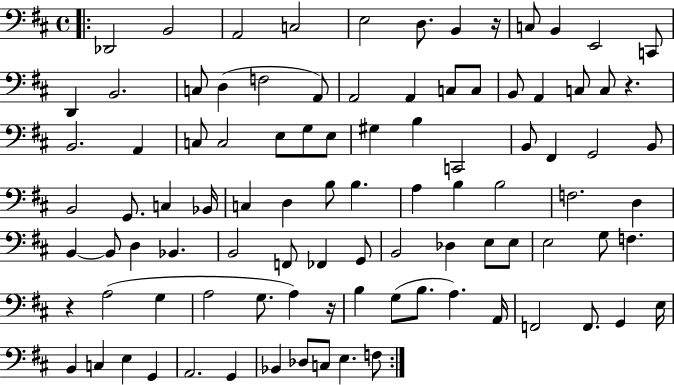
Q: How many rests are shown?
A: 4